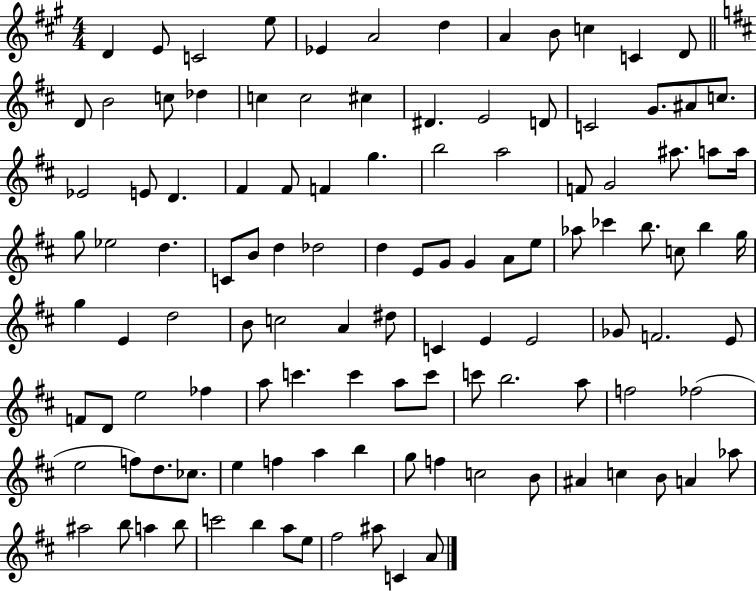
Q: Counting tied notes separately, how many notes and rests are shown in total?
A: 115